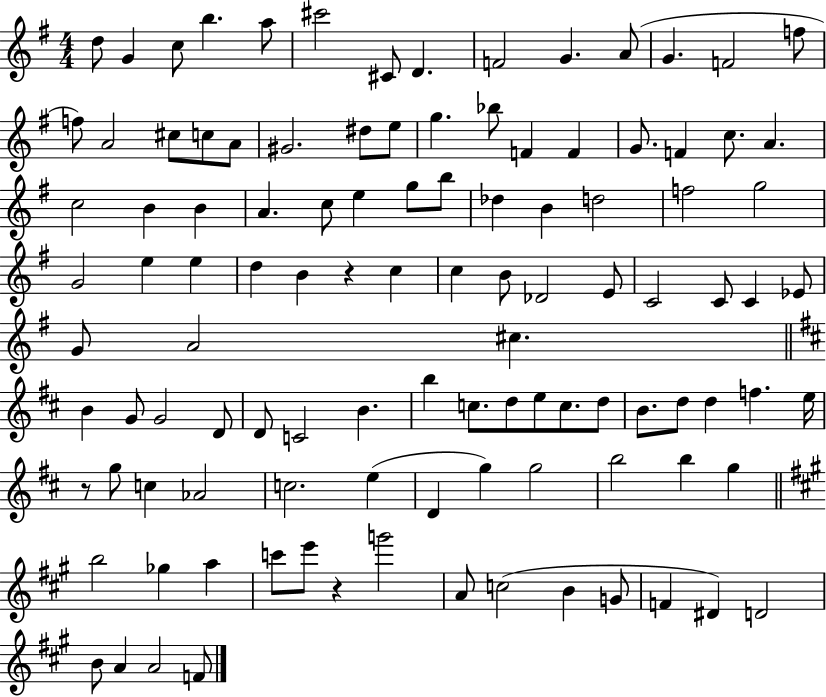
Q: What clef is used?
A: treble